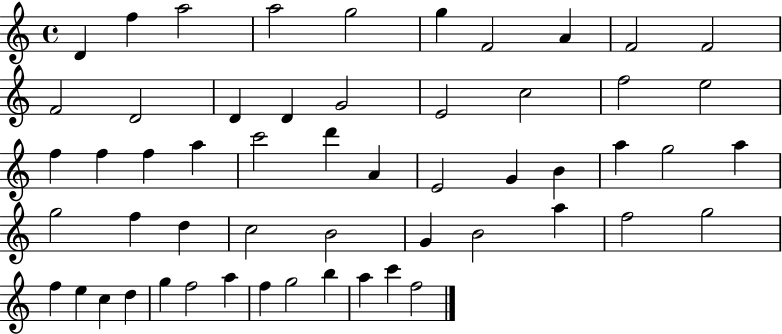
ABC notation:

X:1
T:
M:C
L:1/8
K:C
D2 f2 a4 | a4 g4 | g2 F4 A2 | F4 F4 |
F4 D4 | D2 D2 G4 | E4 c4 | f4 e4 |
f2 f2 f2 a2 | c'4 d'2 A2 | E4 G2 B2 | a2 g4 a2 |
g4 f2 d2 | c4 B4 | G2 B4 a2 | f4 g4 |
f2 e2 c2 d2 | g2 f4 a2 | f2 g4 b2 | a2 c'2 f4 |]